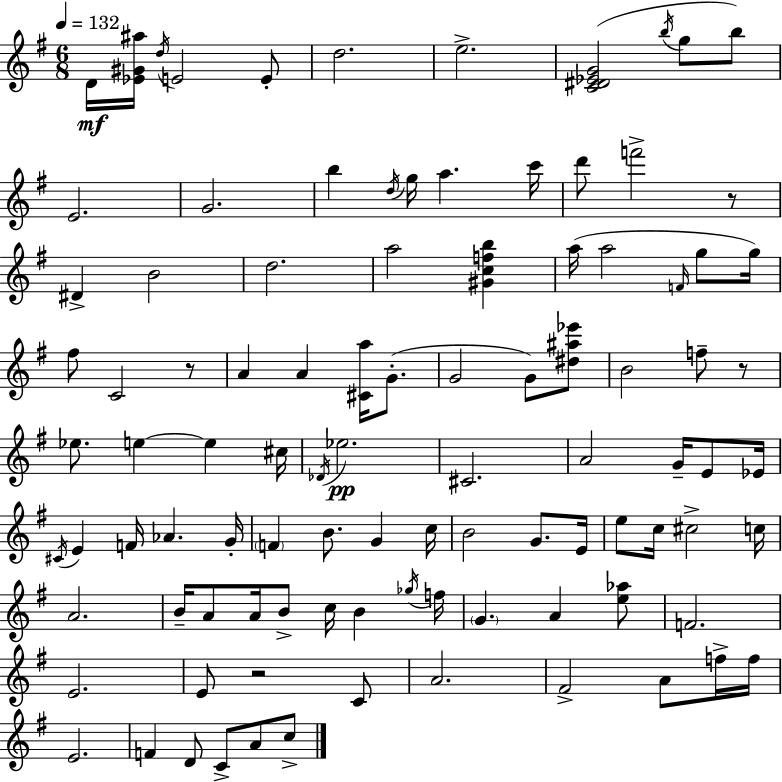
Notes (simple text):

D4/s [Eb4,G#4,A#5]/s {D5/s} E4/h E4/e D5/h. E5/h. [C4,D#4,Eb4,G4]/h {B5/s} G5/e B5/e E4/h. G4/h. B5/q {D5/s} G5/s A5/q. C6/s D6/e F6/h R/e D#4/q B4/h D5/h. A5/h [G#4,C5,F5,B5]/q A5/s A5/h {F4/s} G5/e G5/s F#5/e C4/h R/e A4/q A4/q [C#4,A5]/s G4/e. G4/h G4/e [D#5,A#5,Eb6]/e B4/h F5/e R/e Eb5/e. E5/q E5/q C#5/s {Db4/s} Eb5/h. C#4/h. A4/h G4/s E4/e Eb4/s {C#4/s} E4/q F4/s Ab4/q. G4/s F4/q B4/e. G4/q C5/s B4/h G4/e. E4/s E5/e C5/s C#5/h C5/s A4/h. B4/s A4/e A4/s B4/e C5/s B4/q {Gb5/s} F5/s G4/q. A4/q [E5,Ab5]/e F4/h. E4/h. E4/e R/h C4/e A4/h. F#4/h A4/e F5/s F5/s E4/h. F4/q D4/e C4/e A4/e C5/e